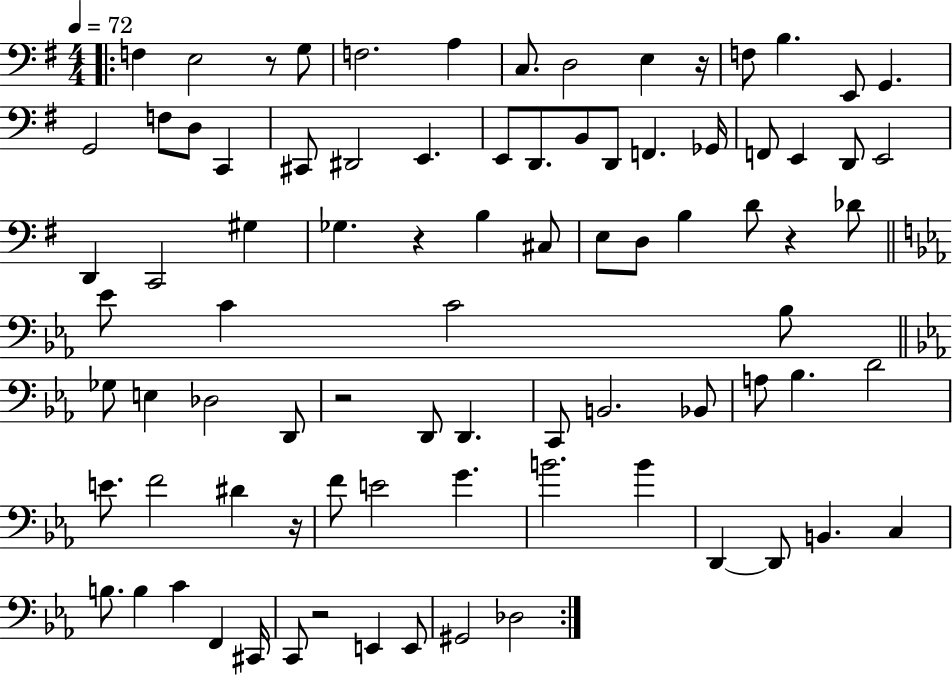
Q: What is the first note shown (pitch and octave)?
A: F3